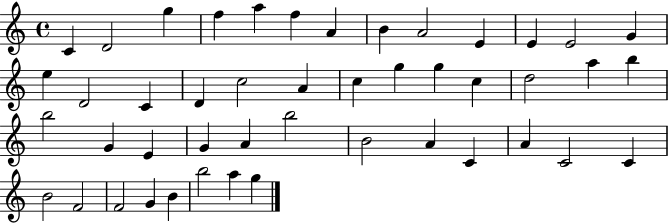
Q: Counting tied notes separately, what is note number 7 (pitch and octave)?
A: A4